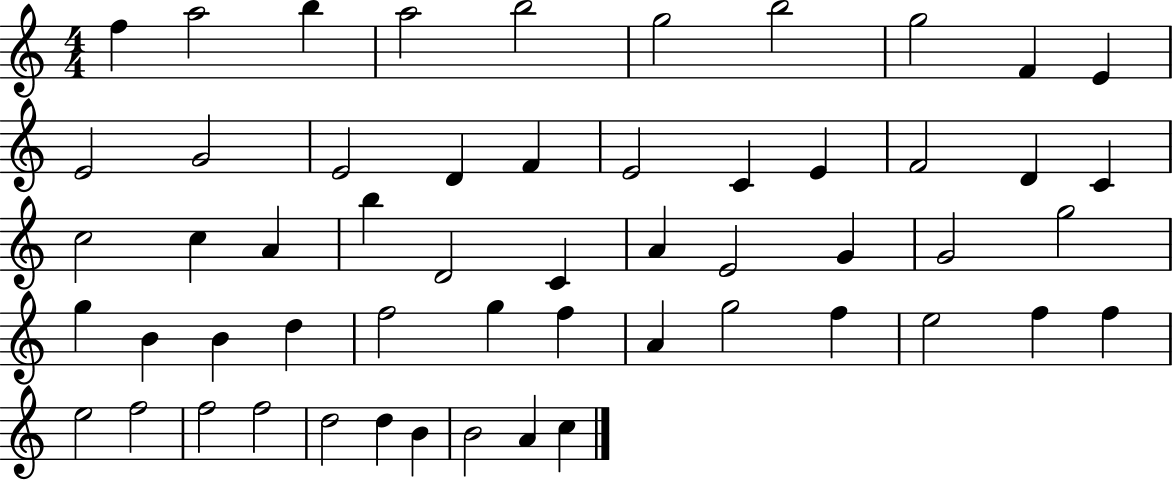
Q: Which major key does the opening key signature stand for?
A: C major